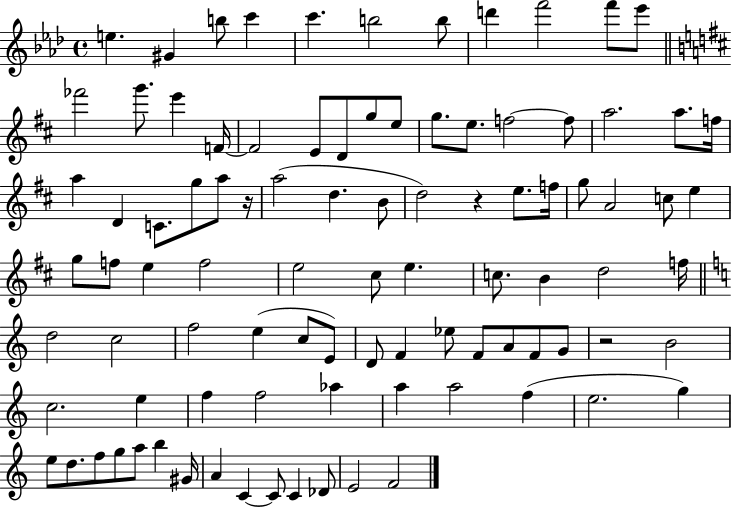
{
  \clef treble
  \time 4/4
  \defaultTimeSignature
  \key aes \major
  e''4. gis'4 b''8 c'''4 | c'''4. b''2 b''8 | d'''4 f'''2 f'''8 ees'''8 | \bar "||" \break \key d \major fes'''2 g'''8. e'''4 f'16~ | f'2 e'8 d'8 g''8 e''8 | g''8. e''8. f''2~ f''8 | a''2. a''8. f''16 | \break a''4 d'4 c'8. g''8 a''8 r16 | a''2( d''4. b'8 | d''2) r4 e''8. f''16 | g''8 a'2 c''8 e''4 | \break g''8 f''8 e''4 f''2 | e''2 cis''8 e''4. | c''8. b'4 d''2 f''16 | \bar "||" \break \key a \minor d''2 c''2 | f''2 e''4( c''8 e'8) | d'8 f'4 ees''8 f'8 a'8 f'8 g'8 | r2 b'2 | \break c''2. e''4 | f''4 f''2 aes''4 | a''4 a''2 f''4( | e''2. g''4) | \break e''8 d''8. f''8 g''8 a''8 b''4 gis'16 | a'4 c'4~ c'8 c'4 des'8 | e'2 f'2 | \bar "|."
}